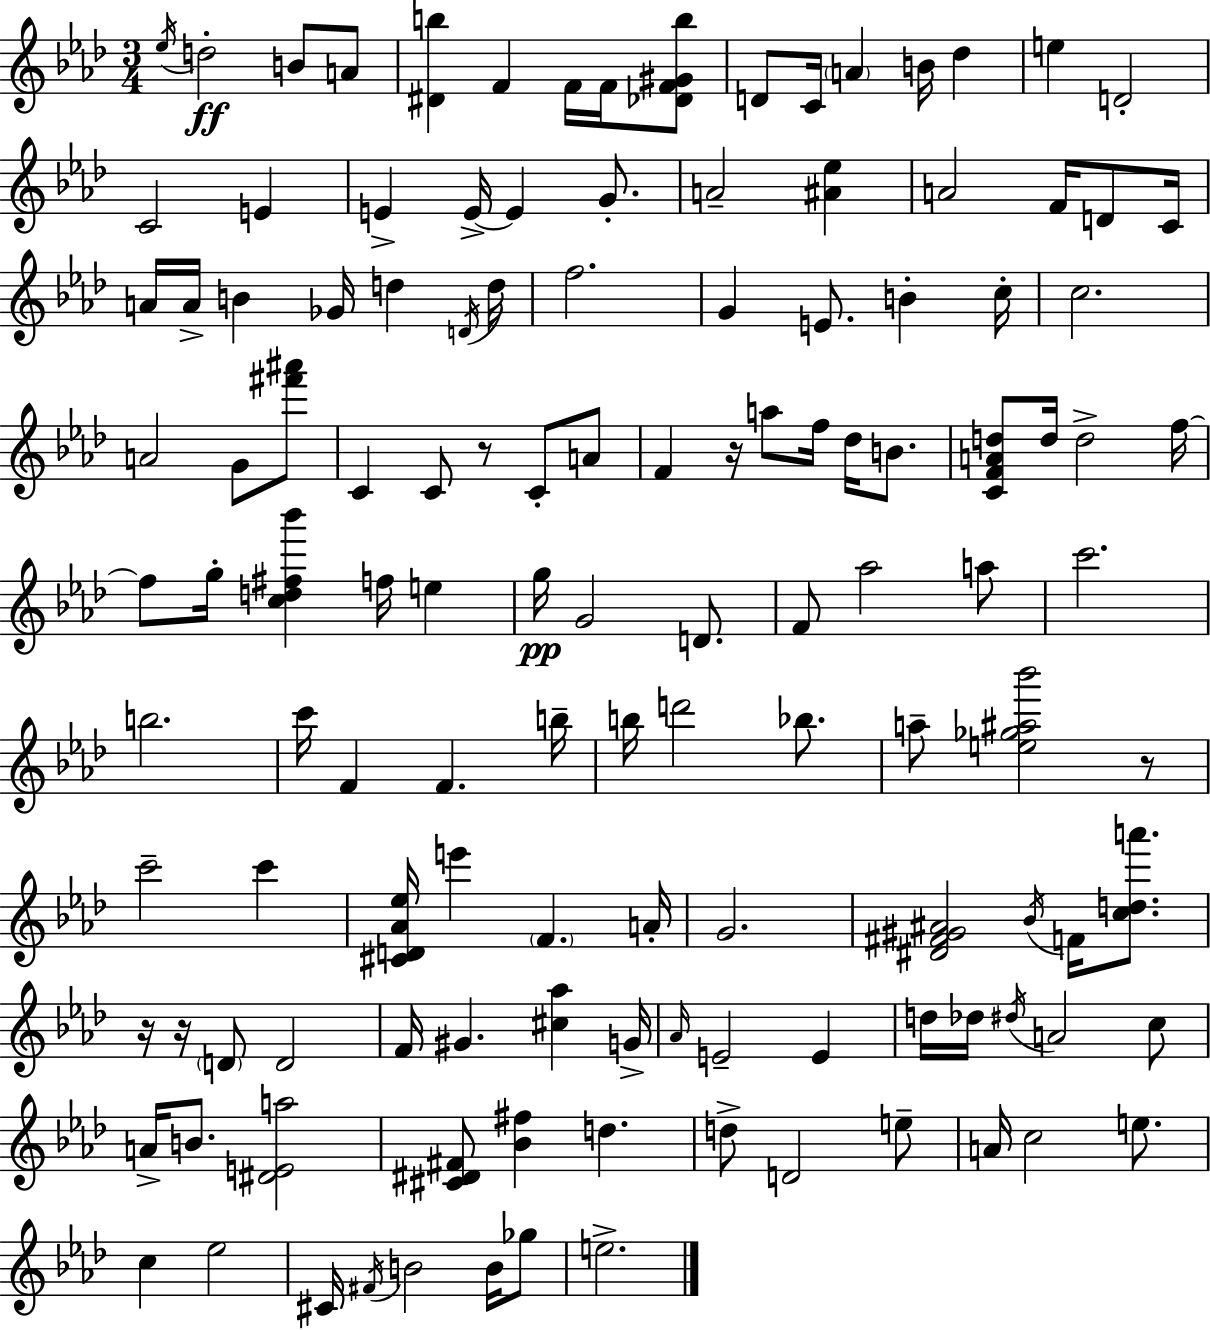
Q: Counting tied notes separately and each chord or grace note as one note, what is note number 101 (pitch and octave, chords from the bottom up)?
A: Db5